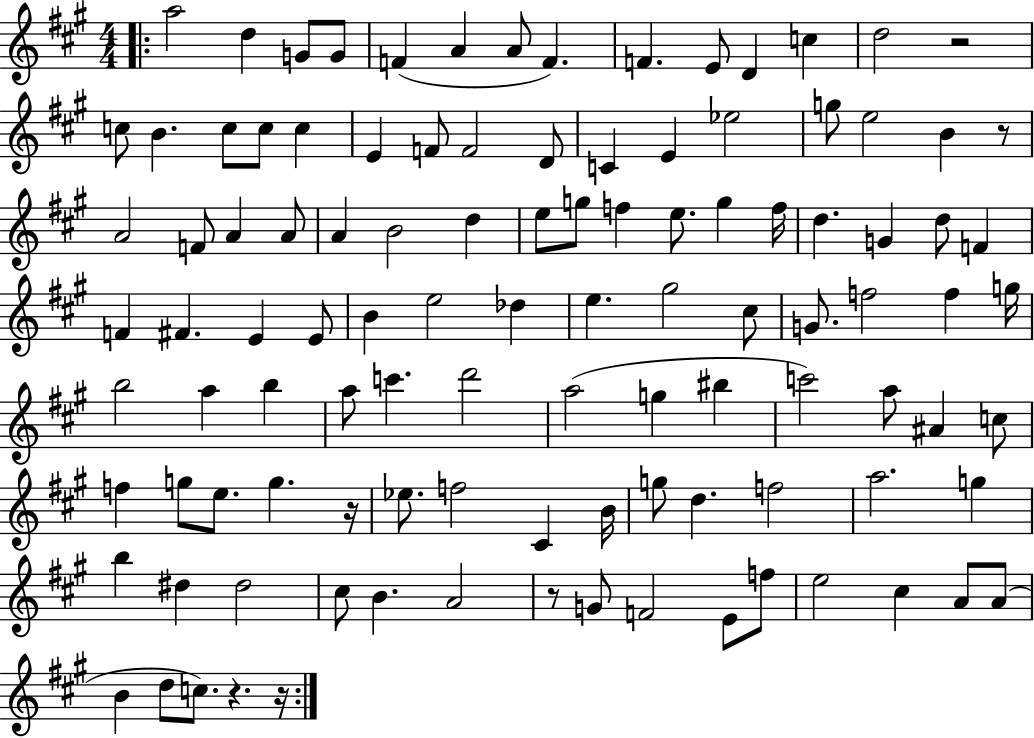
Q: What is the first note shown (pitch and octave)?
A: A5